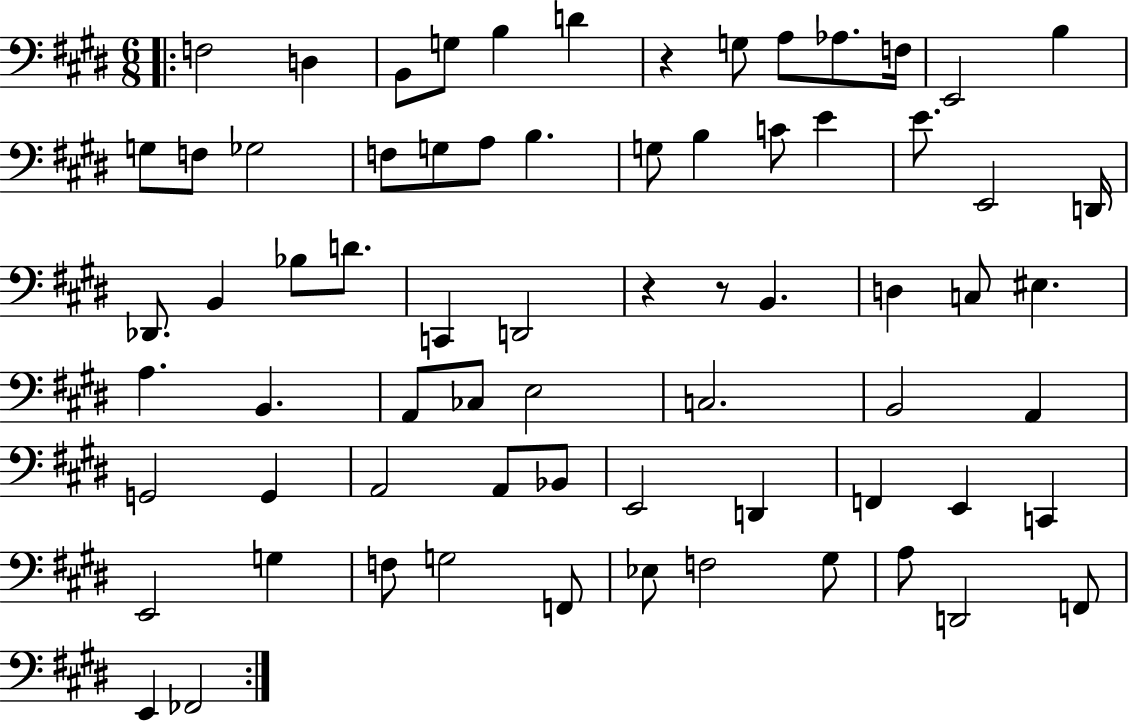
X:1
T:
M:6/8
L:1/8
K:E clef=bass
|: =F,4 =D,2 | B,, =G, B,2 =D2 | z2 =G, A, _A,3/2 =F,/2 | E,,4 B,2 |
=G, =F, _G,4 | =F, =G, A, B,3 | =G, B,2 =C E2 | E3/2 E,,4 =D,,/2 |
_D,,3/2 B,,2 _B, =D3/2 | =C,,2 =D,,4 | z2 z B,,3 | =D,2 =C, ^E,3 |
A,3 B,,3 | A,, _C, E,4 | =C,6 | B,,4 A,,2 |
=G,,4 =G,,2 | A,,4 A,, _B,, | E,,4 =D,,2 | =F,,2 E,,2 =C,,2 |
E,,4 =G,2 | =F, =G,4 =F,, | _E, =F,4 G, | A, =D,,4 =F,, |
E,,2 _F,,4 :|